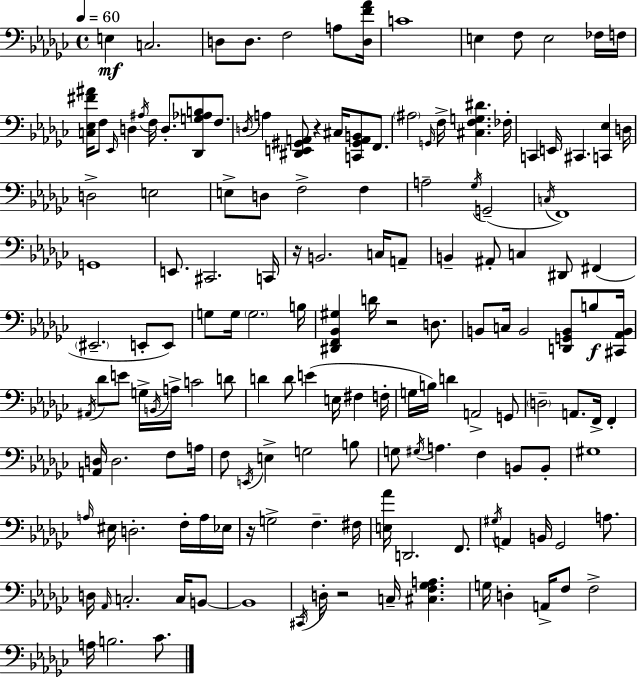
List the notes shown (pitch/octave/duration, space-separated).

E3/q C3/h. D3/e D3/e. F3/h A3/e [D3,F4,Ab4]/s C4/w E3/q F3/e E3/h Fb3/s F3/s [C3,Eb3,F#4,A#4]/s F3/e {Eb2/s} D3/q {A#3/s} F3/s D3/e. [Db2,G3,Ab3,B3]/e F3/e. {D3/s} A3/q [D#2,E2,G#2,A2]/e R/q C#3/s [C2,G#2,A2,B2]/e F2/e. A#3/h {G2/s} F3/s [C#3,F3,G3,D#4]/q. Fb3/s C2/q E2/s C#2/q. [C2,Eb3]/q D3/s D3/h E3/h E3/e D3/e F3/h F3/q A3/h {Gb3/s} G2/h {C3/s} F2/w G2/w E2/e. C#2/h. C2/s R/s B2/h. C3/s A2/e B2/q A#2/e C3/q D#2/e F#2/q E#2/h. E2/e E2/e G3/e G3/s G3/h. B3/s [D#2,F2,Bb2,G#3]/q D4/s R/h D3/e. B2/e C3/s B2/h [D2,G2,B2]/e B3/e [C#2,Ab2,B2]/s {A#2/s} Db4/e E4/e G3/s {B2/s} A3/s C4/h D4/e D4/q D4/e E4/q E3/s F#3/q F3/s G3/s B3/s D4/q A2/h G2/e D3/h A2/e. F2/s F2/q [A2,D3]/s D3/h. F3/e A3/s F3/e {E2/s} E3/q G3/h B3/e G3/e {G#3/s} A3/q. F3/q B2/e B2/e G#3/w {A3/s} E#3/s D3/h. F3/s A3/s Eb3/s R/s G3/h F3/q. F#3/s [E3,Ab4]/s D2/h. F2/e. {G#3/s} A2/q B2/s Gb2/h A3/e. D3/s {Ab2/s} C3/h. C3/s B2/e B2/w {C#2/s} D3/s R/h C3/s [C#3,F3,Gb3,A3]/q. G3/s D3/q A2/s F3/e F3/h A3/s B3/h. Cb4/e.